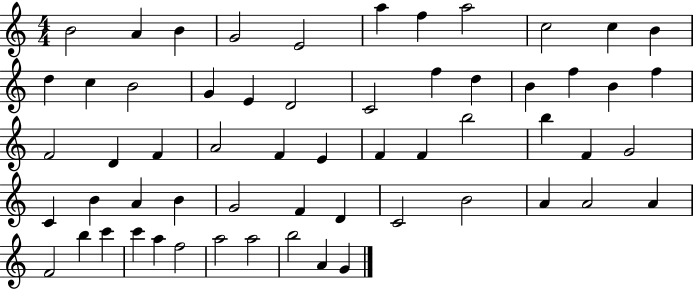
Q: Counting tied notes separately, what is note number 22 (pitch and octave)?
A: F5